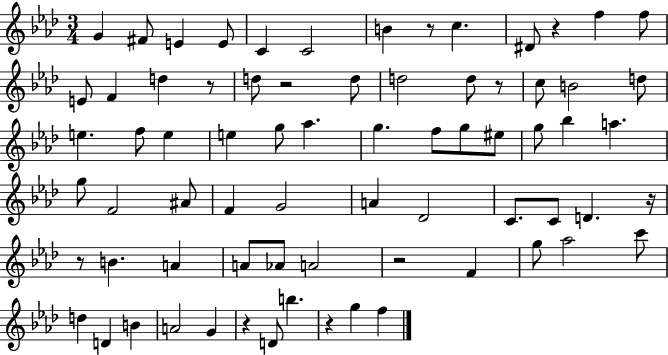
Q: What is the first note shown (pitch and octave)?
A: G4